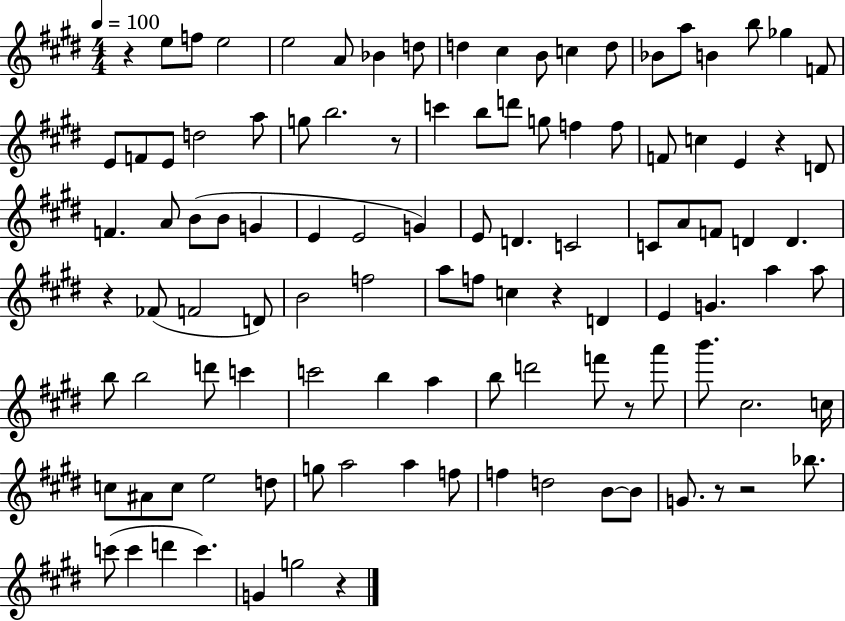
{
  \clef treble
  \numericTimeSignature
  \time 4/4
  \key e \major
  \tempo 4 = 100
  r4 e''8 f''8 e''2 | e''2 a'8 bes'4 d''8 | d''4 cis''4 b'8 c''4 d''8 | bes'8 a''8 b'4 b''8 ges''4 f'8 | \break e'8 f'8 e'8 d''2 a''8 | g''8 b''2. r8 | c'''4 b''8 d'''8 g''8 f''4 f''8 | f'8 c''4 e'4 r4 d'8 | \break f'4. a'8 b'8( b'8 g'4 | e'4 e'2 g'4) | e'8 d'4. c'2 | c'8 a'8 f'8 d'4 d'4. | \break r4 fes'8( f'2 d'8) | b'2 f''2 | a''8 f''8 c''4 r4 d'4 | e'4 g'4. a''4 a''8 | \break b''8 b''2 d'''8 c'''4 | c'''2 b''4 a''4 | b''8 d'''2 f'''8 r8 a'''8 | b'''8. cis''2. c''16 | \break c''8 ais'8 c''8 e''2 d''8 | g''8 a''2 a''4 f''8 | f''4 d''2 b'8~ b'8 | g'8. r8 r2 bes''8. | \break c'''8( c'''4 d'''4 c'''4.) | g'4 g''2 r4 | \bar "|."
}